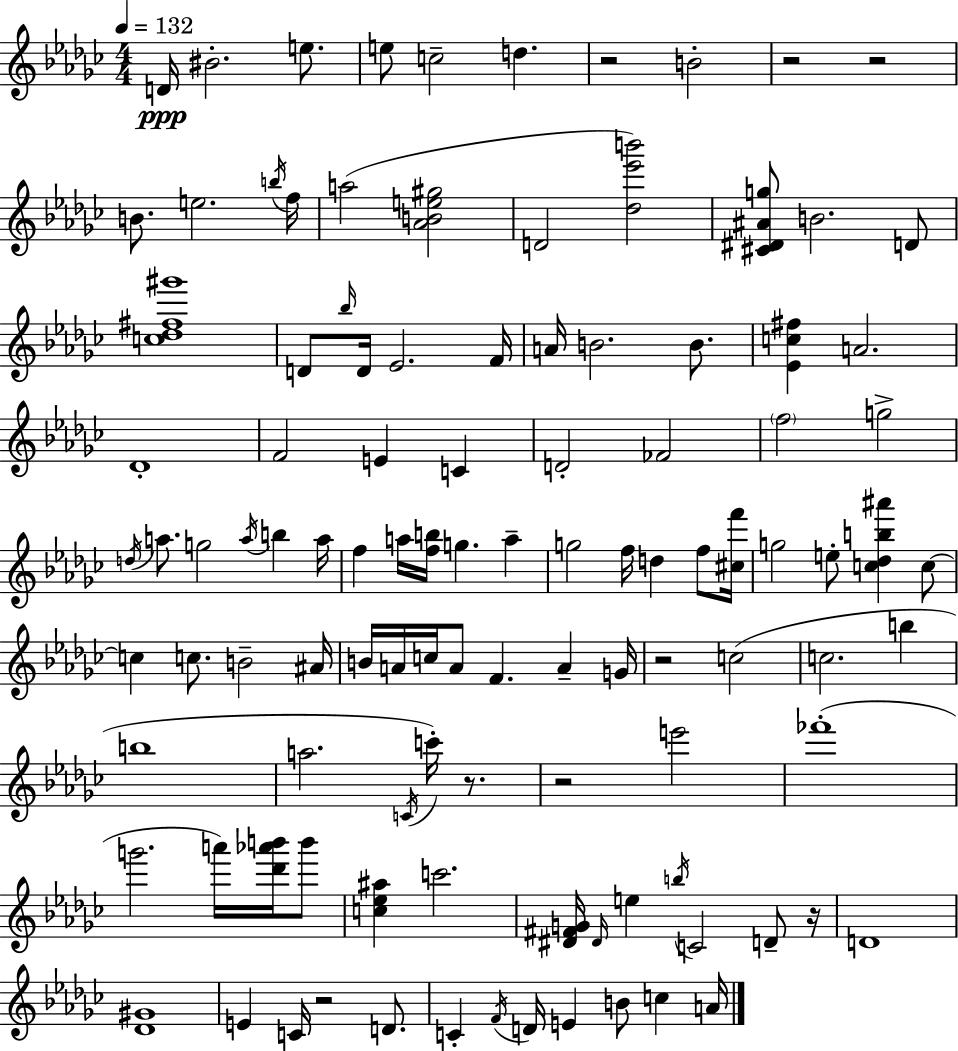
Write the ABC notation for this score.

X:1
T:
M:4/4
L:1/8
Q:1/4=132
K:Ebm
!ppp!=D/2 .^B6 =e3/2 | =e !tenuto!=c4 =d3 | z4 .=B4 | z4 z4 |
=B3/2 =e6 {/=b/2} f/2 | (=a4 [_A=B=e^g]4 | =D4 [_de'=b']4) | [^C^D^A=g] =B6 =D |
[=cd^f^g']8 | =D {b/2} =D/2 E6 F/2 | =A/2 =B6 =B3/2 | [E=c^f]2 =A6 |
.D8 | F4 =E2 =C2 | .=D4 _F4 | f4 !accent!=g4 |
{/=d/2} =a3/2 =g4 {/=a/2} =b2 =a/2 | f2 =a/2 [f=b]/2 =g3 !tenuto!=a2 | =g4 f/2 =d2 f [^cf']/2 | =g4 .=e [=cd=b^a']2 =c- |
=c2 =c3/2 !tenuto!=B4 ^A/2 | =B/2 =A/2 =c/2 =A F3 !tenuto!=A2 =G/2 | z4 (=c4 | =c6 =b2 |
=b8 | =a6 {/=C/2} .=c'/2) z3/2 | z4 =e'4 | (._f'8 |
=g'6 =a'/2) [d'_a'=b']/2 =b' | [=ce^a]2 =c'6 | [^D^F=G]/2 {^D/2} =e2 {/=b/2} =C4 !tenuto!=D z/2 | =D8 |
[D^G]8 | =E2 =C/2 z4 =D3/2 | .=C2 {/F/2} =D/2 =E2 =B =c2 =A/2 |]